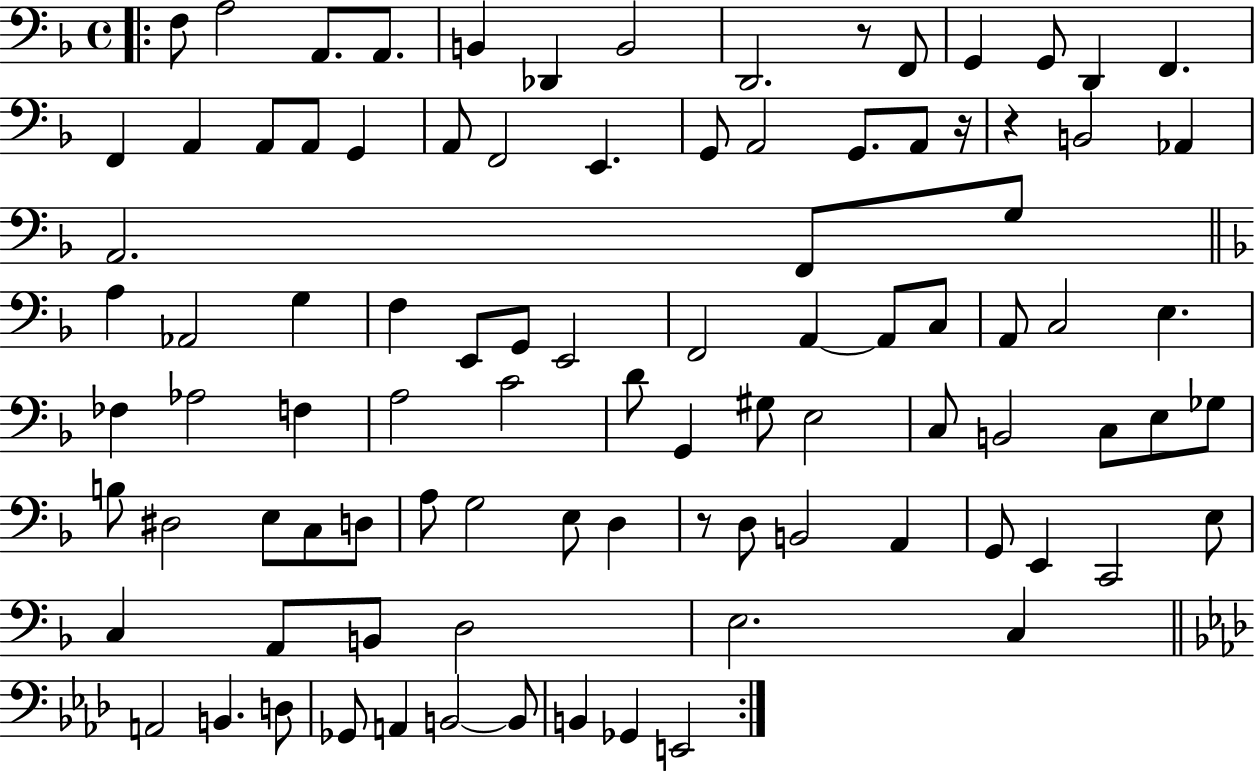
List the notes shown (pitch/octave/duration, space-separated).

F3/e A3/h A2/e. A2/e. B2/q Db2/q B2/h D2/h. R/e F2/e G2/q G2/e D2/q F2/q. F2/q A2/q A2/e A2/e G2/q A2/e F2/h E2/q. G2/e A2/h G2/e. A2/e R/s R/q B2/h Ab2/q A2/h. F2/e G3/e A3/q Ab2/h G3/q F3/q E2/e G2/e E2/h F2/h A2/q A2/e C3/e A2/e C3/h E3/q. Fb3/q Ab3/h F3/q A3/h C4/h D4/e G2/q G#3/e E3/h C3/e B2/h C3/e E3/e Gb3/e B3/e D#3/h E3/e C3/e D3/e A3/e G3/h E3/e D3/q R/e D3/e B2/h A2/q G2/e E2/q C2/h E3/e C3/q A2/e B2/e D3/h E3/h. C3/q A2/h B2/q. D3/e Gb2/e A2/q B2/h B2/e B2/q Gb2/q E2/h